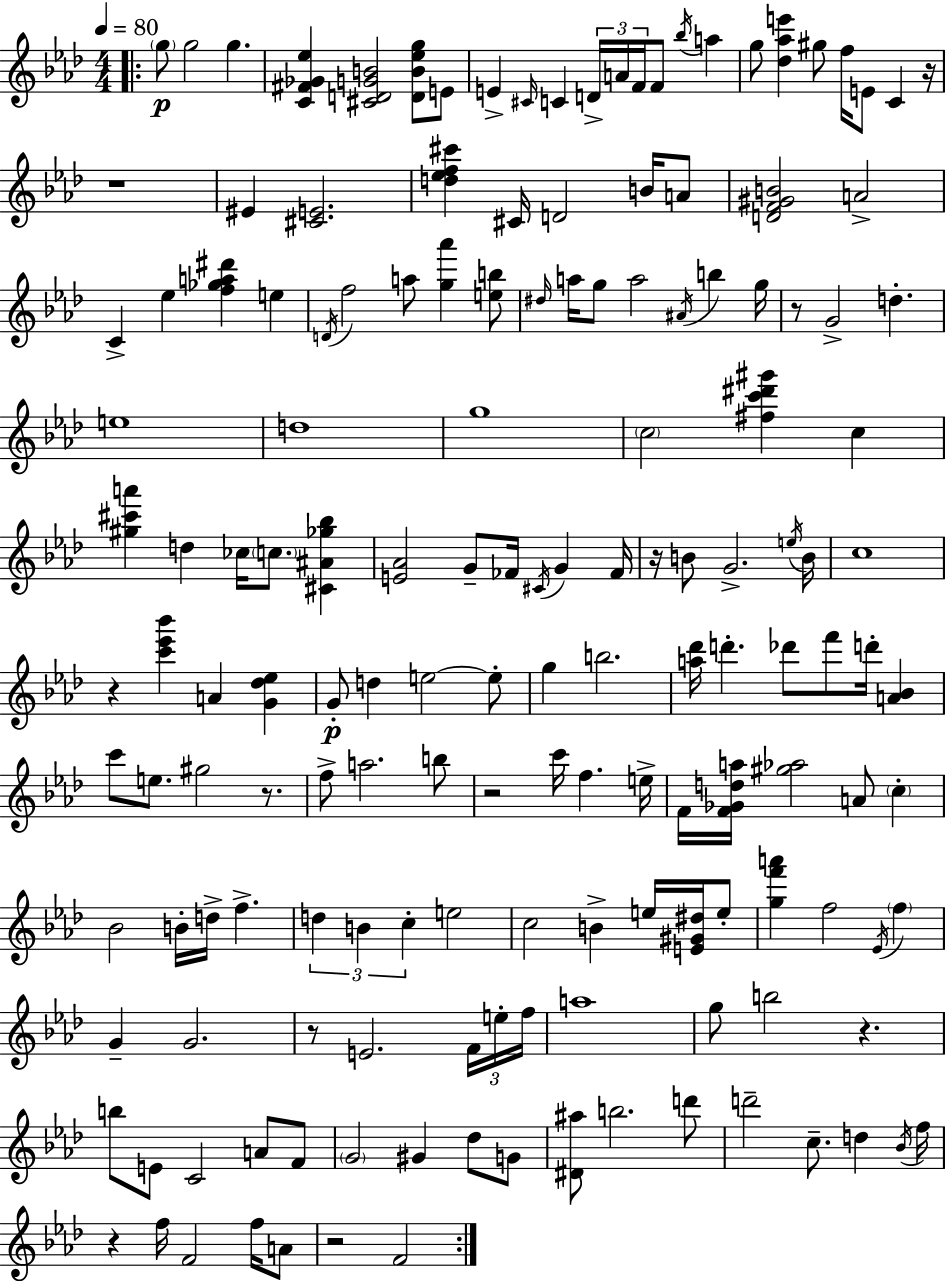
G5/e G5/h G5/q. [C4,F#4,Gb4,Eb5]/q [C#4,D4,G4,B4]/h [D4,B4,Eb5,G5]/e E4/e E4/q {C#4/s} C4/q 3(D4/s A4/s F4/s) F4/e {Bb5/s} A5/q G5/e [Db5,Ab5,E6]/q G#5/e F5/s E4/e C4/q R/s R/w E#4/q [C#4,E4]/h. [D5,Eb5,F5,C#6]/q C#4/s D4/h B4/s A4/e [D4,F4,G#4,B4]/h A4/h C4/q Eb5/q [F5,Gb5,A5,D#6]/q E5/q {D4/s} F5/h A5/e [G5,Ab6]/q [E5,B5]/e {D#5/s} A5/s G5/e A5/h {A#4/s} B5/q G5/s R/e G4/h D5/q. E5/w D5/w G5/w C5/h [F#5,C6,D#6,G#6]/q C5/q [G#5,C#6,A6]/q D5/q Cb5/s C5/e. [C#4,A#4,Gb5,Bb5]/q [E4,Ab4]/h G4/e Fb4/s {C#4/s} G4/q Fb4/s R/s B4/e G4/h. {E5/s} B4/s C5/w R/q [C6,Eb6,Bb6]/q A4/q [G4,Db5,Eb5]/q G4/e D5/q E5/h E5/e G5/q B5/h. [A5,Db6]/s D6/q. Db6/e F6/e D6/s [A4,Bb4]/q C6/e E5/e. G#5/h R/e. F5/e A5/h. B5/e R/h C6/s F5/q. E5/s F4/s [F4,Gb4,D5,A5]/s [G#5,Ab5]/h A4/e C5/q Bb4/h B4/s D5/s F5/q. 3(D5/q B4/q C5/q) E5/h C5/h B4/q E5/s [E4,G#4,D#5]/s E5/e [G5,F6,A6]/q F5/h {Eb4/s} F5/q G4/q G4/h. R/e E4/h. 3(F4/s E5/s F5/s) A5/w G5/e B5/h R/q. B5/e E4/e C4/h A4/e F4/e G4/h G#4/q Db5/e G4/e [D#4,A#5]/e B5/h. D6/e D6/h C5/e. D5/q {Bb4/s} F5/s R/q F5/s F4/h F5/s A4/e R/h F4/h